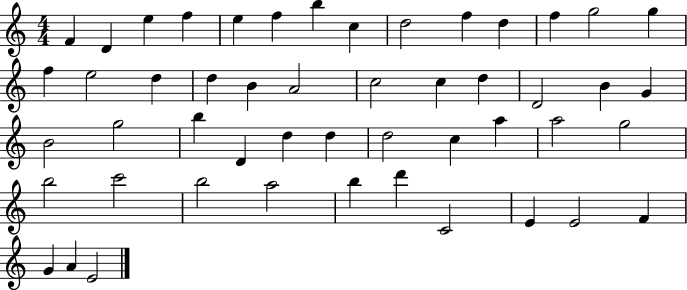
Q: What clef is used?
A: treble